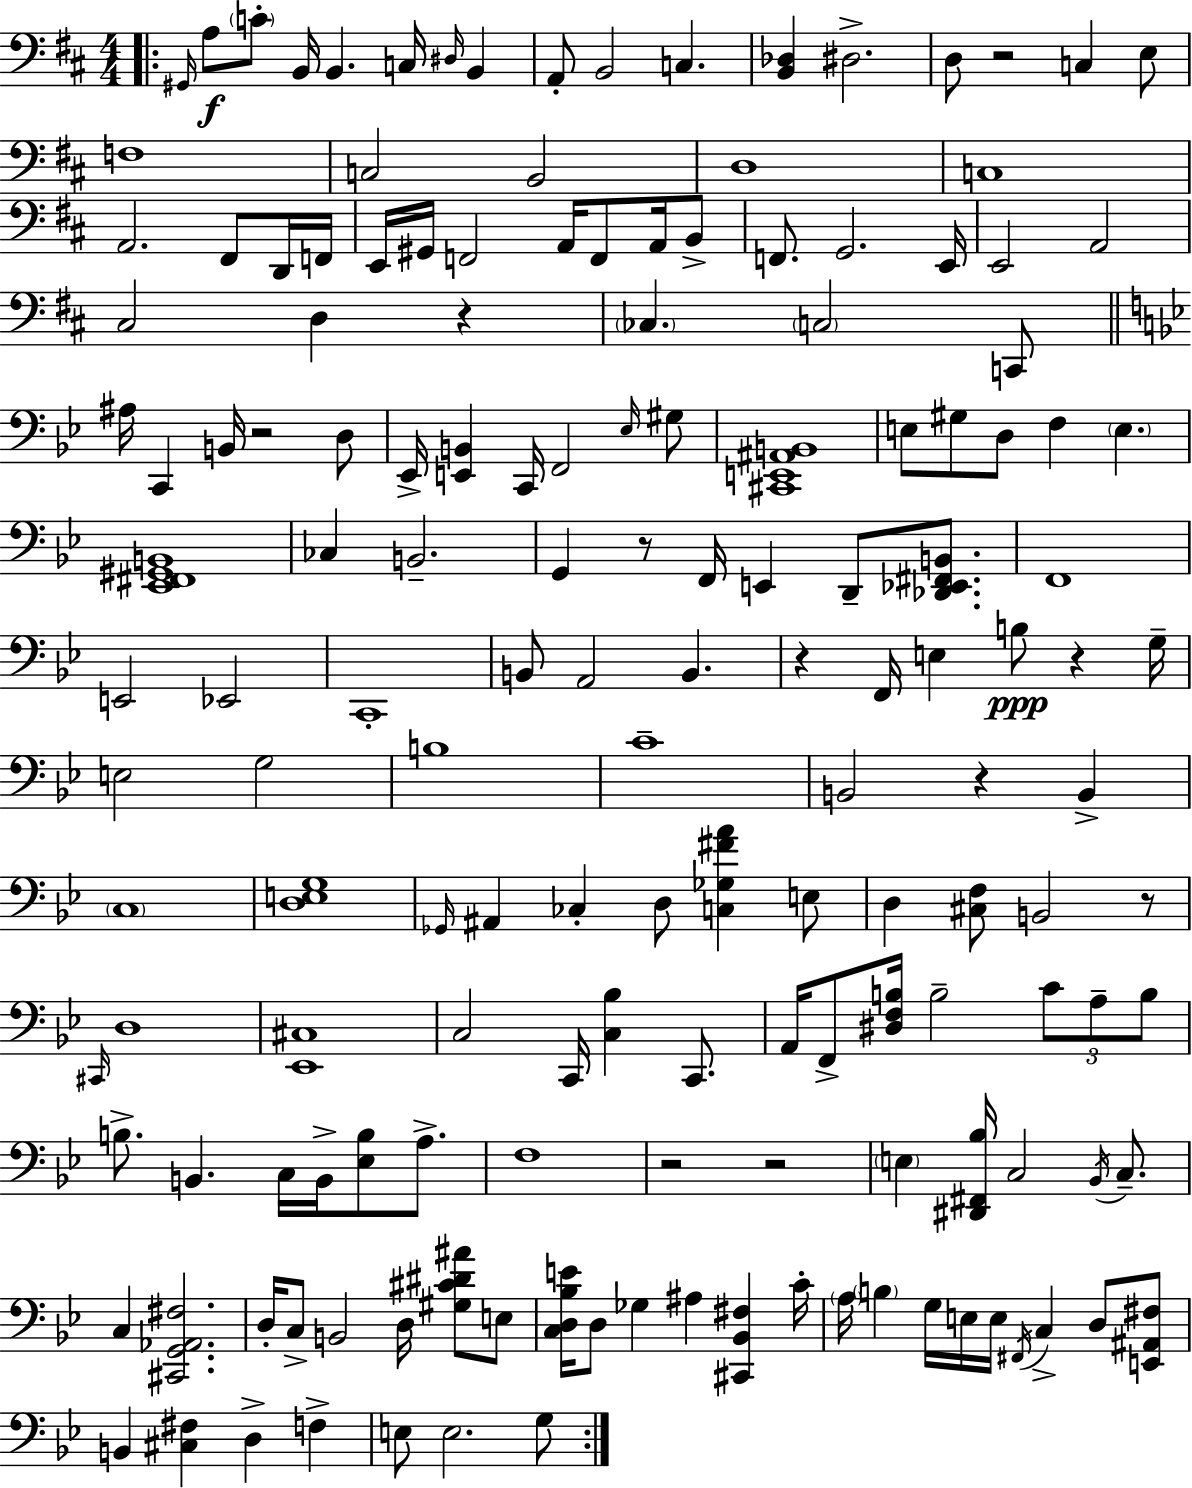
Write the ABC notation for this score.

X:1
T:
M:4/4
L:1/8
K:D clef=bass
|: {^G,,/2} !f!A, .=C B,,/2 B,,3 =C,/2 {^D,/2} B,,2 | .A,, B,,4 =C,3 | [B,,_D,]2 !accent!^D,6 | D, z4 =C,2 E, |
=F,8 | =C,4 B,,4 | D,8 | =C,8 |
A,,6 F,, D,,/2 =F,,/2 | E,,/2 ^G,,/2 =F,,4 A,,/2 =F,, A,,/2 !accent!B,, | =F,,3/2 G,,6 E,,/2 | E,,4 A,,4 |
C,4 D,2 z2 | _C,3 =C,4 =C,, ||
K:Bb clef=bass
^A,/2 C,,2 =B,,/2 z4 D, | !accent!E,,/2 [=E,,=B,,]2 C,,/2 F,,4 {_E,/2} ^G, | [^C,,=E,,^A,,=B,,]8 | =E, ^G, D, F,2 =E,3 |
[E,,^F,,^G,,=B,,]8 | _C,2 !tenuto!=B,,6 | G,,2 z F,,/2 =E,,2 !tenuto!D,, [_D,,_E,,^F,,=B,,]3/2 | F,,8 |
=E,,4 _E,,4 | .C,,8 | =B,, A,,4 =B,,3 | z2 F,,/2 =E,2 !ppp!=B, z2 !tenuto!G,/2 |
=E,4 G,4 | =B,8 | !tenuto!C8 | =B,,4 z2 !accent!=B,,2 |
C,8 | [D,=E,G,]8 | {_G,,/2} ^A,,2 ._C,2 D, [=C,_G,^F=A]2 =E, | D,2 [^C,F,] =B,,4 z |
{^C,,/2} D,8 | [E,,^C,]8 | C,4 C,,/2 [C,B,]2 C,,3/2 | A,,/2 !accent!F,, [^D,F,=B,]/2 !tenuto!=B,4 (3C !tenuto!A, =B, |
!accent!=B,3/2 =B,,3 C,/2 !accent!=B,,/2 [E,=B,] !accent!A,3/2 | F,8 | z4 z4 | =E,2 [^D,,^F,,B,]/2 C,4 {/B,,/2} !tenuto!C,3/2 |
C,2 [^C,,G,,_A,,^F,]6 | .D,/2 !accent!C, =B,,4 D,/2 [^G,^C^D^A] =E, | [C,D,B,=E]/2 D, _G,2 ^A,2 [^C,,B,,^F,]2 .=C/2 | A,/2 =B,2 G,/2 =E,/2 =E,/2 {/^F,,/2} !accent!C,2 D, [=E,,^A,,^F,] |
=B,,2 [^C,^F,]2 !accent!D,2 !accent!=F,2 | =E, =E,6 G, :|